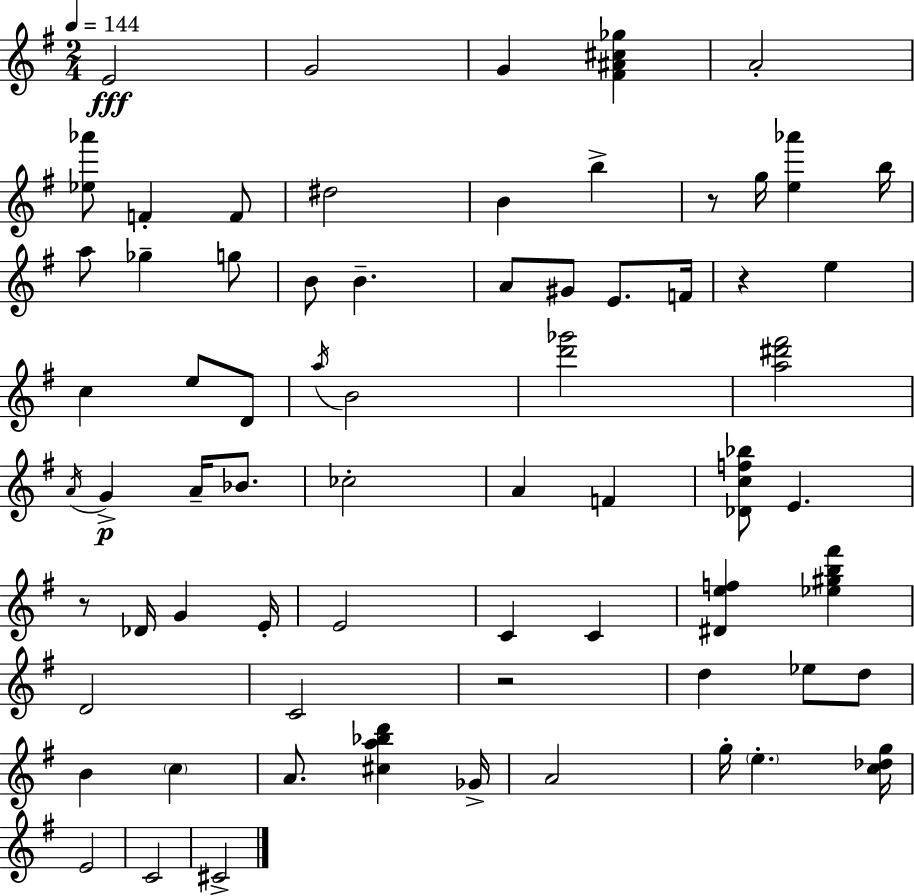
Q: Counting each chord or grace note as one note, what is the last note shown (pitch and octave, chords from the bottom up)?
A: C#4